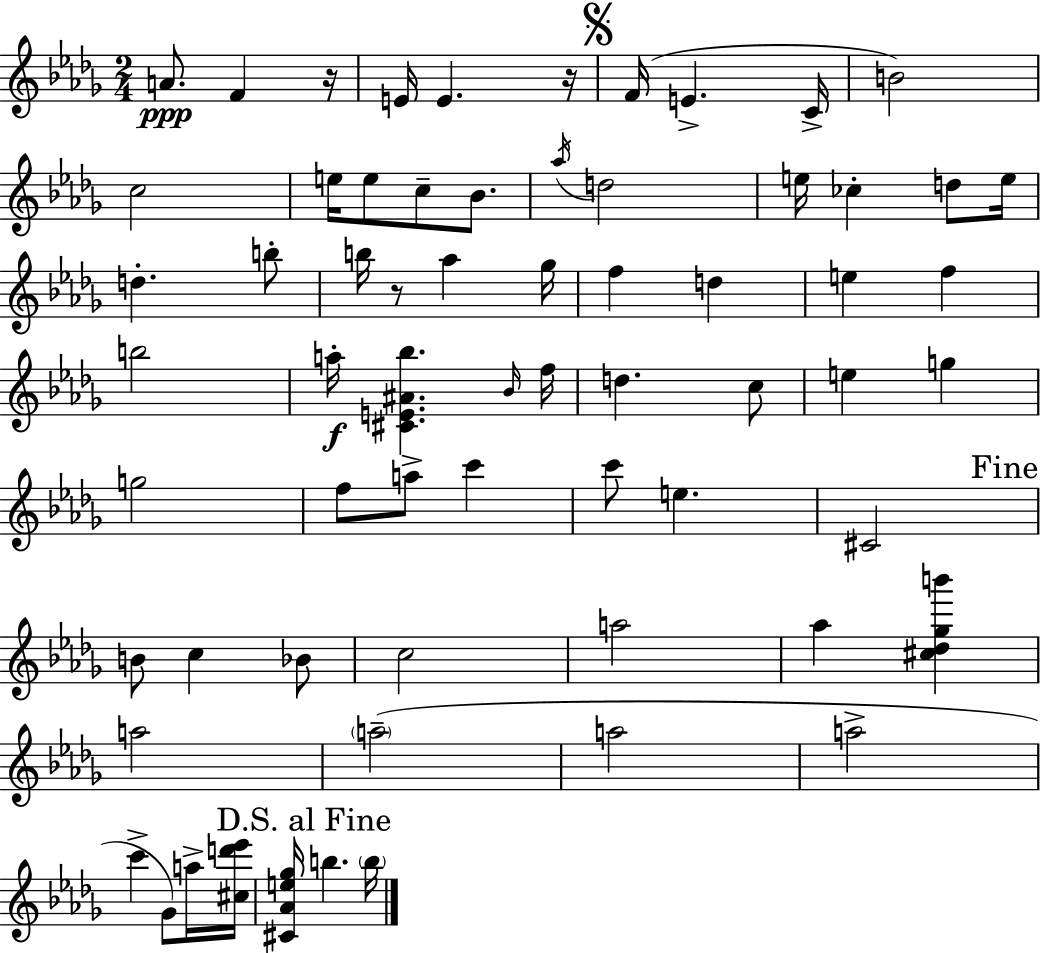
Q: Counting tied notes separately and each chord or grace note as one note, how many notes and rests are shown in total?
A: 65